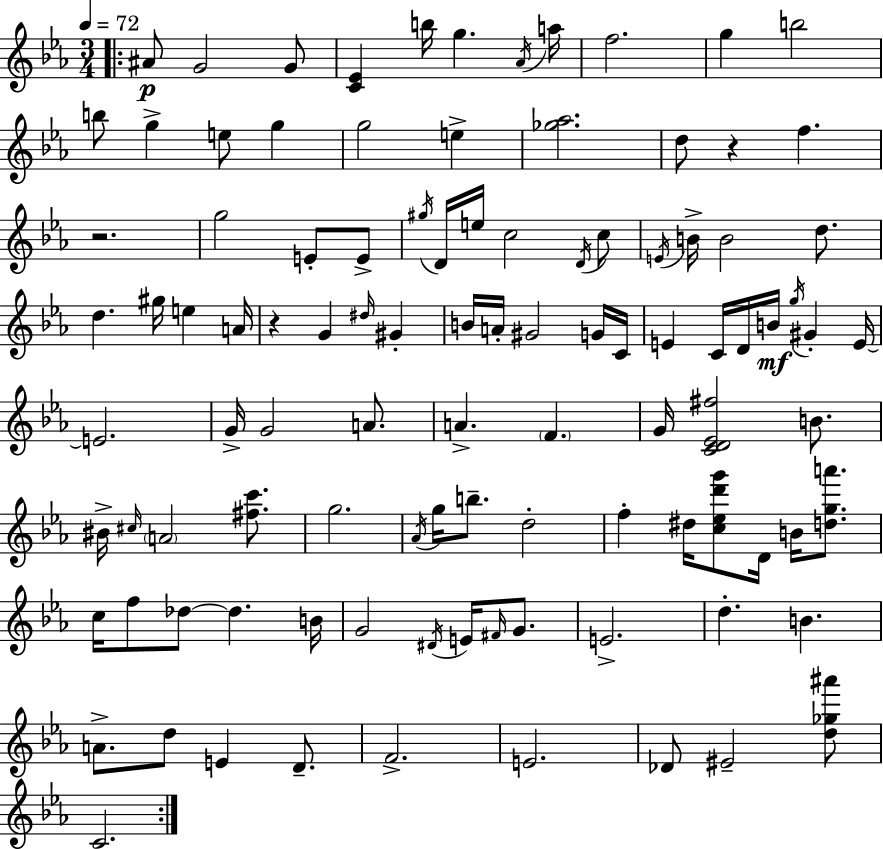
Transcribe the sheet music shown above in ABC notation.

X:1
T:
M:3/4
L:1/8
Q:1/4=72
K:Cm
|: !p!^A G4 G | [CE]2 =b/2 g3 {/A/2} =a/2 | f6 | g2 =b4 |
=b !accent!g2 =e g2 | g4 !accent!=e2 | [_ga]6 | d z2 f3 |
z6 | g4 .=E !accent!=E | {/^g/2} D/2 =e/2 c4 {/D/2} c | {/=E/2} !accent!=B/2 =B4 d3/2 |
d3 ^g/2 =e2 =A/2 | z2 G2 {^d/2} .^G2 | =B/2 .=A/2 ^G4 =G/2 C/2 | =E2 C/2 D/2 !mf!=B/2 {/g/2} .^G2 =E/2- |
=E6 | !accent!G/2 G4 =A3/2 | !accent!=A3 F3 | G/2 [CDE^f]4 =B3/2 |
!accent!^B/2 {^c/2} =A4 [^f=c']3/2 | g6 | {/A/2} g/2 !tenuto!=b3/2 .d4 | .f2 ^d/2 [ce=d'g'] =D/2 =B/2 [=dg=a']3/2 |
c/2 f _d- _d3 =B/2 | G4 {/^D/2} =E/2 {^F/2} G3/2 | !accent!=E6 | .d3 =B3 |
!accent!=A3/2 d =E2 !tenuto!D3/2 | !accent!F6 | =E6 | _D !tenuto!^E4 [=d_g^a'] |
C6 :|